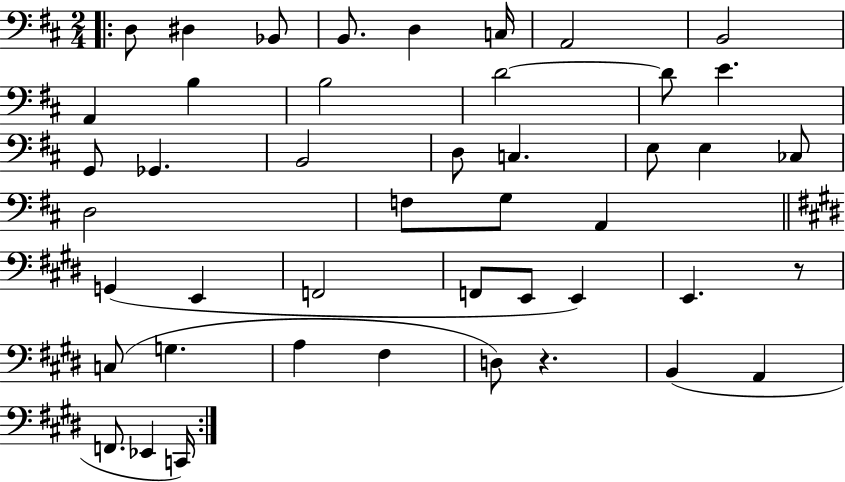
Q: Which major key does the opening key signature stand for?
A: D major